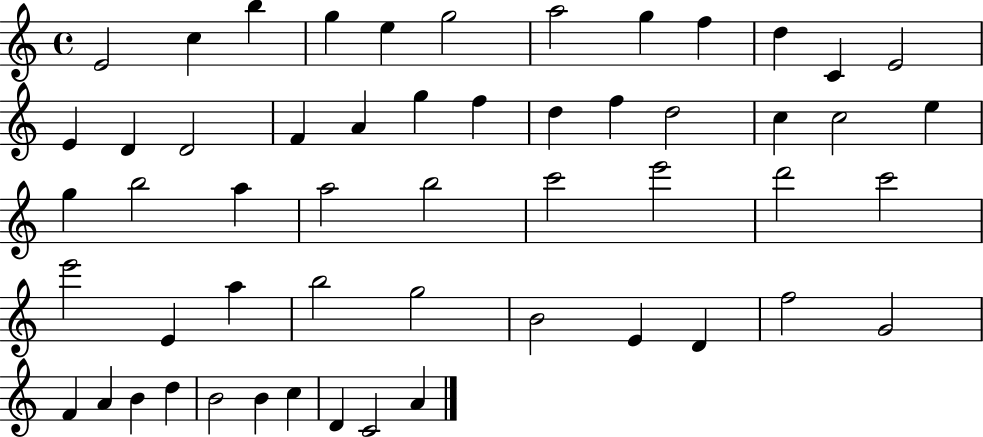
E4/h C5/q B5/q G5/q E5/q G5/h A5/h G5/q F5/q D5/q C4/q E4/h E4/q D4/q D4/h F4/q A4/q G5/q F5/q D5/q F5/q D5/h C5/q C5/h E5/q G5/q B5/h A5/q A5/h B5/h C6/h E6/h D6/h C6/h E6/h E4/q A5/q B5/h G5/h B4/h E4/q D4/q F5/h G4/h F4/q A4/q B4/q D5/q B4/h B4/q C5/q D4/q C4/h A4/q